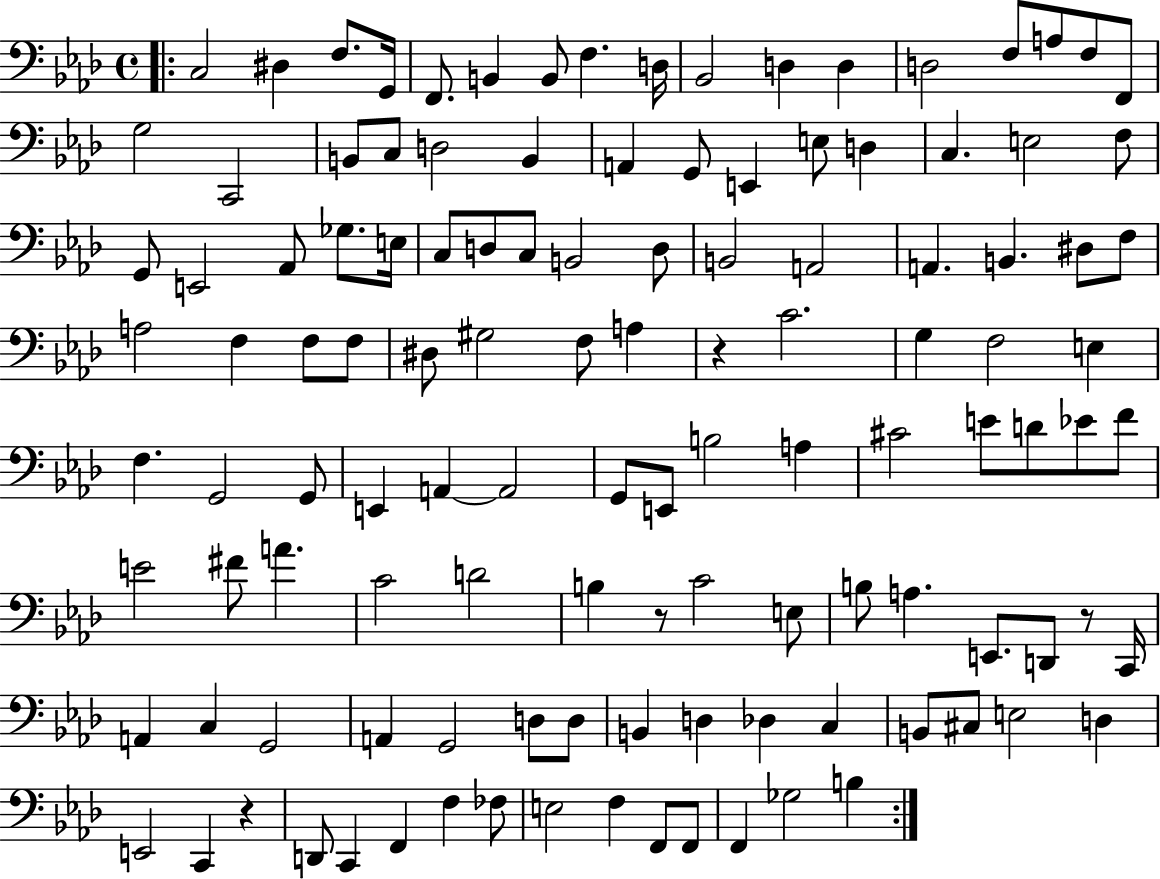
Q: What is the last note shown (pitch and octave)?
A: B3